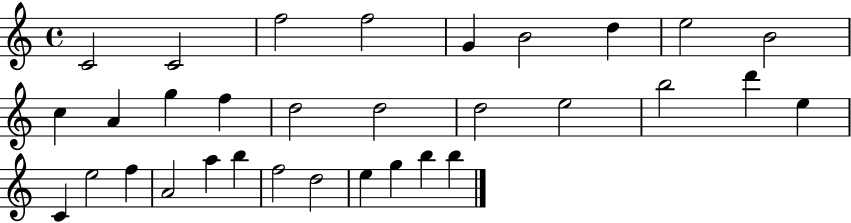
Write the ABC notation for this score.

X:1
T:
M:C
L:1/8
K:C
C4 C4 | f4 f4 | G2 B4 d2 | e4 B4 |
c2 A2 g2 f2 | d4 d4 | d4 e4 | b4 d'2 e2 |
C2 e4 f2 | A4 a2 b2 | f4 d4 | e2 g2 b2 b2 |]